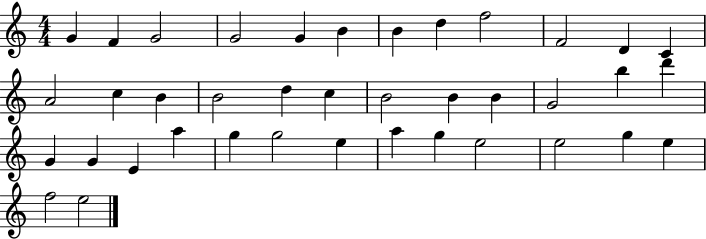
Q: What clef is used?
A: treble